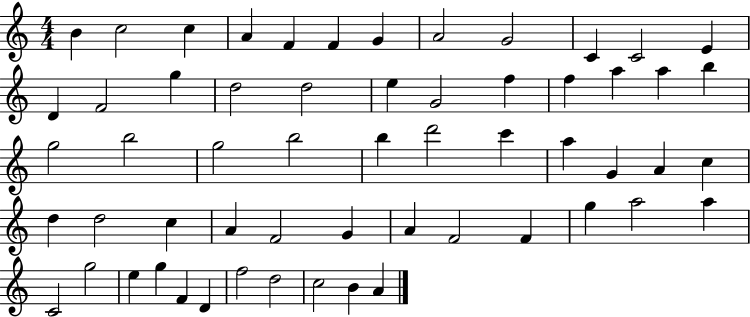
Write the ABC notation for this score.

X:1
T:
M:4/4
L:1/8
K:C
B2 c4 c2 | A2 F2 F2 G2 | A4 G4 | C2 C4 E2 |
D2 F4 g2 | d4 d4 | e2 G4 f2 | f2 a2 a2 b2 |
g4 b4 | g4 b4 | b2 d'4 c'2 | a2 G2 A2 c2 |
d2 d4 c2 | A2 F4 G2 | A2 F4 F2 | g2 a4 a2 |
C4 g4 | e2 g2 F2 D2 | f4 d4 | c4 B2 A2 |]